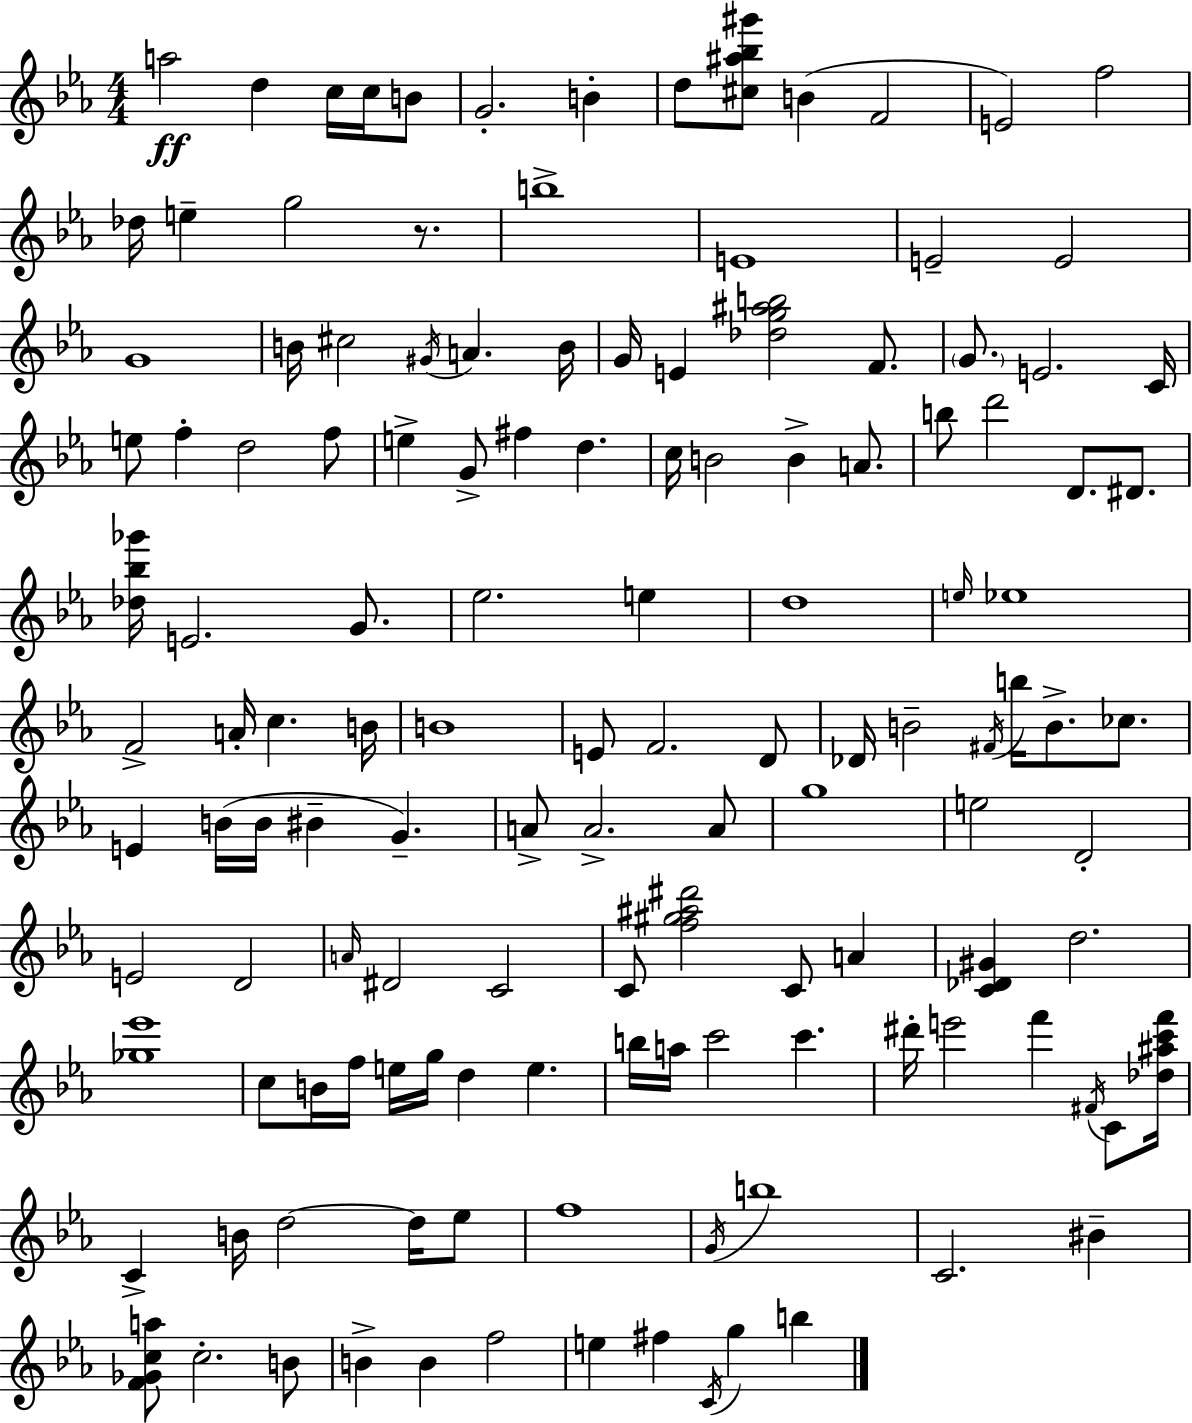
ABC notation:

X:1
T:
M:4/4
L:1/8
K:Cm
!ff!=a4 d2 c/2 c/2 =B | .G6 .=B2 | d [^c^ab^g'] (=B2 F4 | =E4) f4 |
_d/2 !tenuto!=e2 g4 z3/2 | !accent!=b8 | =E8 | !tenuto!=E4 =E4 |
G8 | =B/2 ^c4 {/^G/2} =A3 =B/2 | G/2 =E2 [_dg^a=b]4 F3/2 | G3/2 =E6 C/2 |
=e .f2 d4 f | !accent!=e2 !accent!G ^f2 d3 | c/2 =B4 !accent!=B2 =A3/2 | =b d'4 D3/2 ^D3/2 |
[_db_g']/2 =E6 =G3/2 | e6 =e2 | d8 | {=e/2} _e8 |
!accent!F4 .=A/2 c3 =B/2 | =B8 | =E F6 D | _D/2 !tenuto!=B4 {/^F/2} =b/2 !accent!=B3/2 _c3/2 |
=E2 (=B/2 =B/2 !tenuto!^B2 !tenuto!G3) | !accent!=A !accent!=A6 =A | g8 | =e4 .D4 |
=E4 D4 | {=A/2} ^D4 C4 | C [f^g^a^d']4 C =A2 | [C_D^G]2 =d6 |
[_ge']8 | c =B/2 f/2 =e/2 g/2 d2 =e3 | =b/2 =a/2 c'4 c'3 | .^d'/2 =e'4 f'2 {/^F/2} C [_d^ac'=f']/2 |
!accent!C2 =B/2 d4- d/2 e | f8 | {/G/2} =b8 | C6 !tenuto!^B2 |
[F_Gc=a] .c6 =B | !accent!=B2 =B2 f4 | =e2 ^f2 {/C/2} g2 =b2 |]